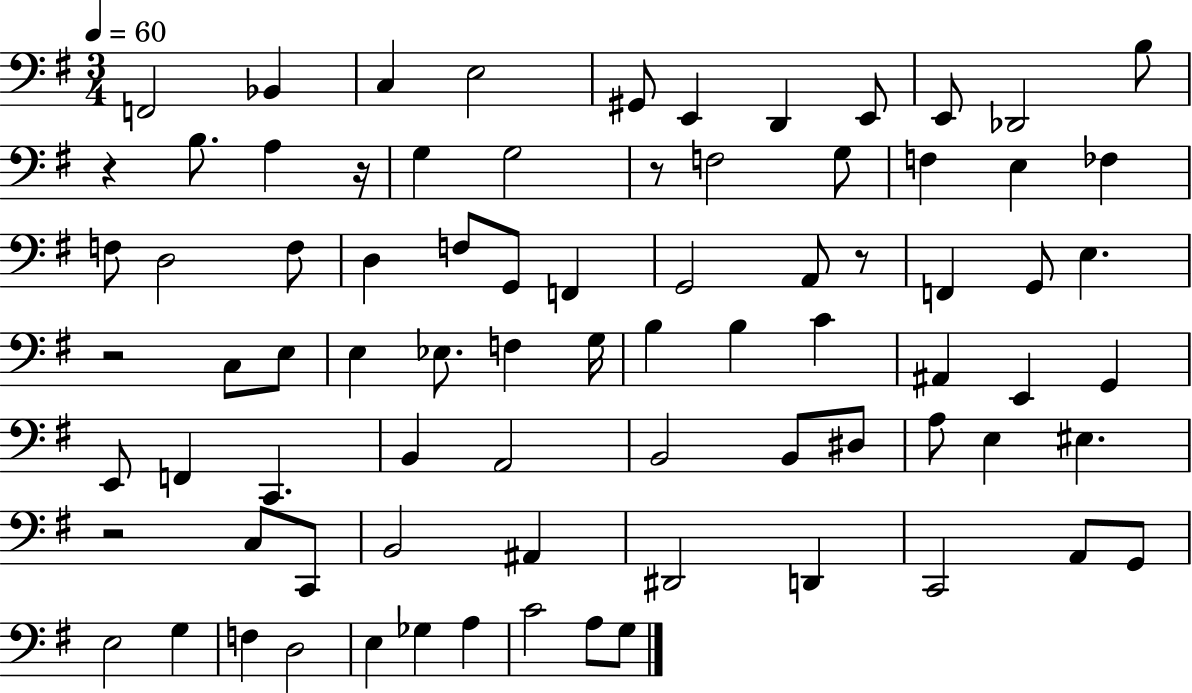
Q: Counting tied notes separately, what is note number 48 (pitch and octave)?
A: B2